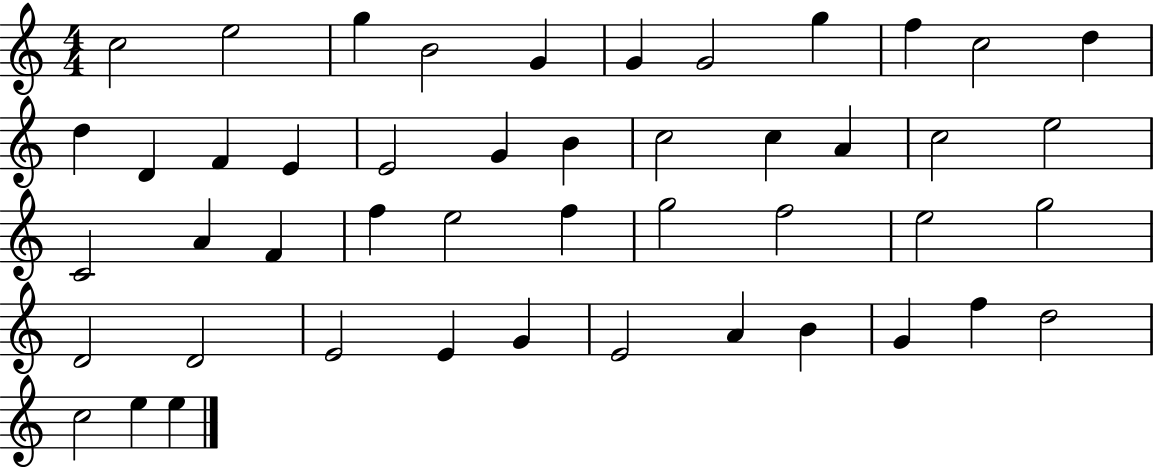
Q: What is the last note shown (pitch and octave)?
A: E5